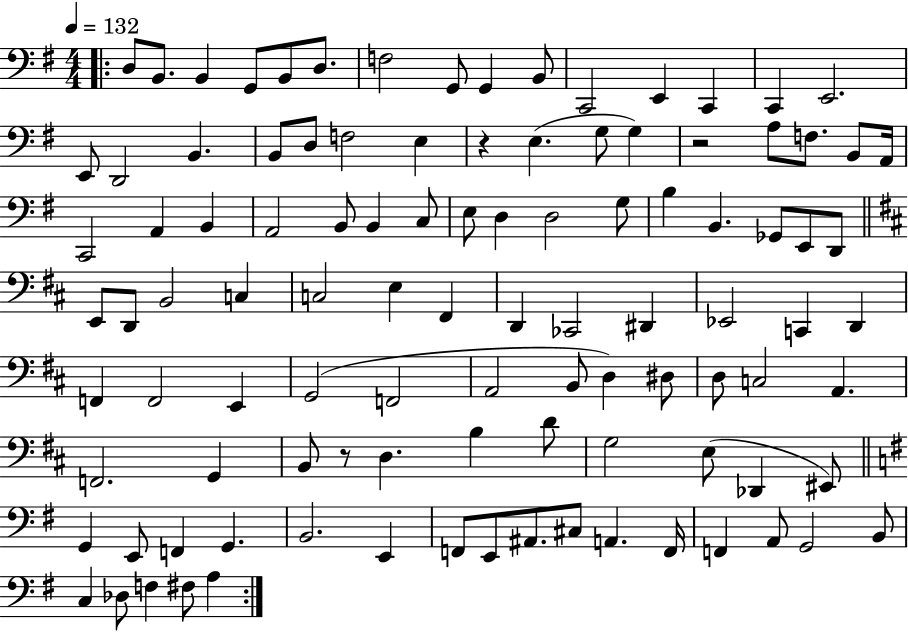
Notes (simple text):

D3/e B2/e. B2/q G2/e B2/e D3/e. F3/h G2/e G2/q B2/e C2/h E2/q C2/q C2/q E2/h. E2/e D2/h B2/q. B2/e D3/e F3/h E3/q R/q E3/q. G3/e G3/q R/h A3/e F3/e. B2/e A2/s C2/h A2/q B2/q A2/h B2/e B2/q C3/e E3/e D3/q D3/h G3/e B3/q B2/q. Gb2/e E2/e D2/e E2/e D2/e B2/h C3/q C3/h E3/q F#2/q D2/q Cb2/h D#2/q Eb2/h C2/q D2/q F2/q F2/h E2/q G2/h F2/h A2/h B2/e D3/q D#3/e D3/e C3/h A2/q. F2/h. G2/q B2/e R/e D3/q. B3/q D4/e G3/h E3/e Db2/q E#2/e G2/q E2/e F2/q G2/q. B2/h. E2/q F2/e E2/e A#2/e. C#3/e A2/q. F2/s F2/q A2/e G2/h B2/e C3/q Db3/e F3/q F#3/e A3/q